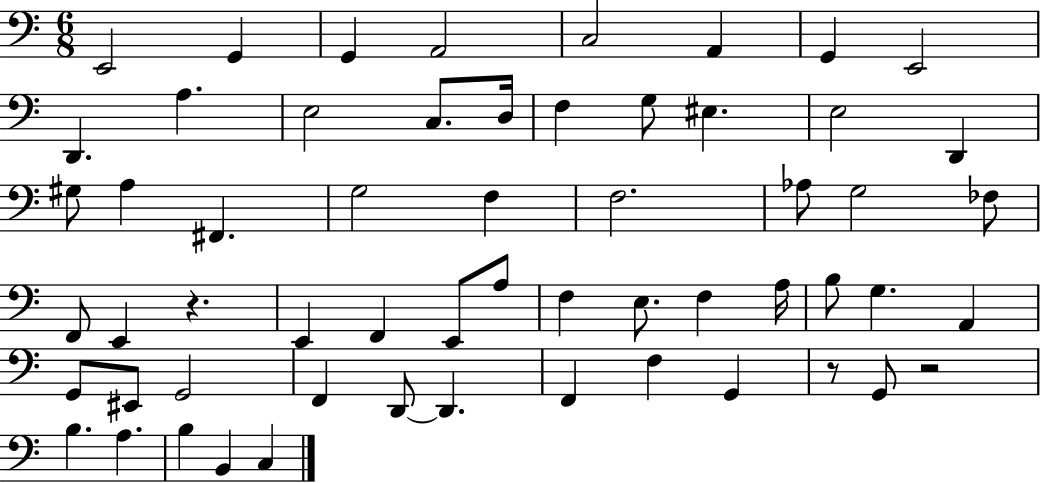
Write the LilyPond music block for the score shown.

{
  \clef bass
  \numericTimeSignature
  \time 6/8
  \key c \major
  e,2 g,4 | g,4 a,2 | c2 a,4 | g,4 e,2 | \break d,4. a4. | e2 c8. d16 | f4 g8 eis4. | e2 d,4 | \break gis8 a4 fis,4. | g2 f4 | f2. | aes8 g2 fes8 | \break f,8 e,4 r4. | e,4 f,4 e,8 a8 | f4 e8. f4 a16 | b8 g4. a,4 | \break g,8 eis,8 g,2 | f,4 d,8~ d,4. | f,4 f4 g,4 | r8 g,8 r2 | \break b4. a4. | b4 b,4 c4 | \bar "|."
}